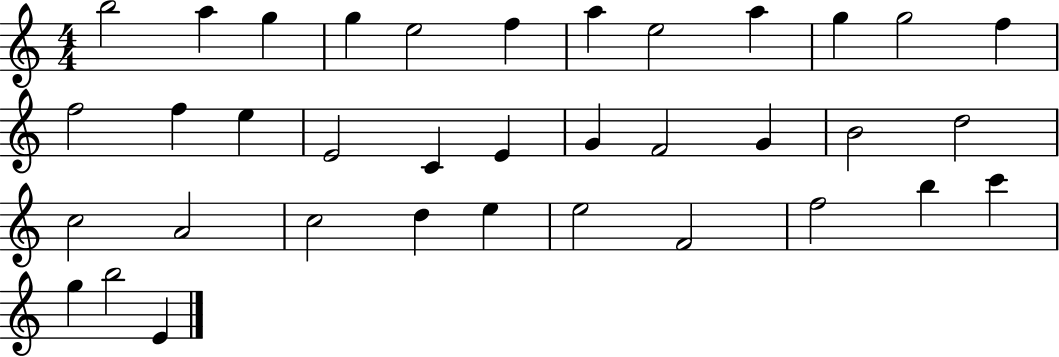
B5/h A5/q G5/q G5/q E5/h F5/q A5/q E5/h A5/q G5/q G5/h F5/q F5/h F5/q E5/q E4/h C4/q E4/q G4/q F4/h G4/q B4/h D5/h C5/h A4/h C5/h D5/q E5/q E5/h F4/h F5/h B5/q C6/q G5/q B5/h E4/q